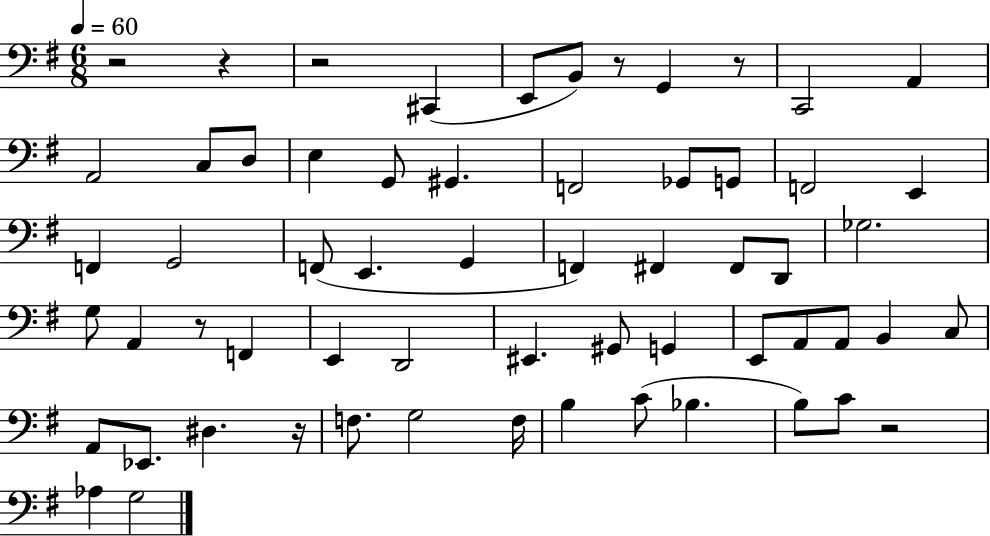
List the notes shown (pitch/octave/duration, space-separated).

R/h R/q R/h C#2/q E2/e B2/e R/e G2/q R/e C2/h A2/q A2/h C3/e D3/e E3/q G2/e G#2/q. F2/h Gb2/e G2/e F2/h E2/q F2/q G2/h F2/e E2/q. G2/q F2/q F#2/q F#2/e D2/e Gb3/h. G3/e A2/q R/e F2/q E2/q D2/h E#2/q. G#2/e G2/q E2/e A2/e A2/e B2/q C3/e A2/e Eb2/e. D#3/q. R/s F3/e. G3/h F3/s B3/q C4/e Bb3/q. B3/e C4/e R/h Ab3/q G3/h